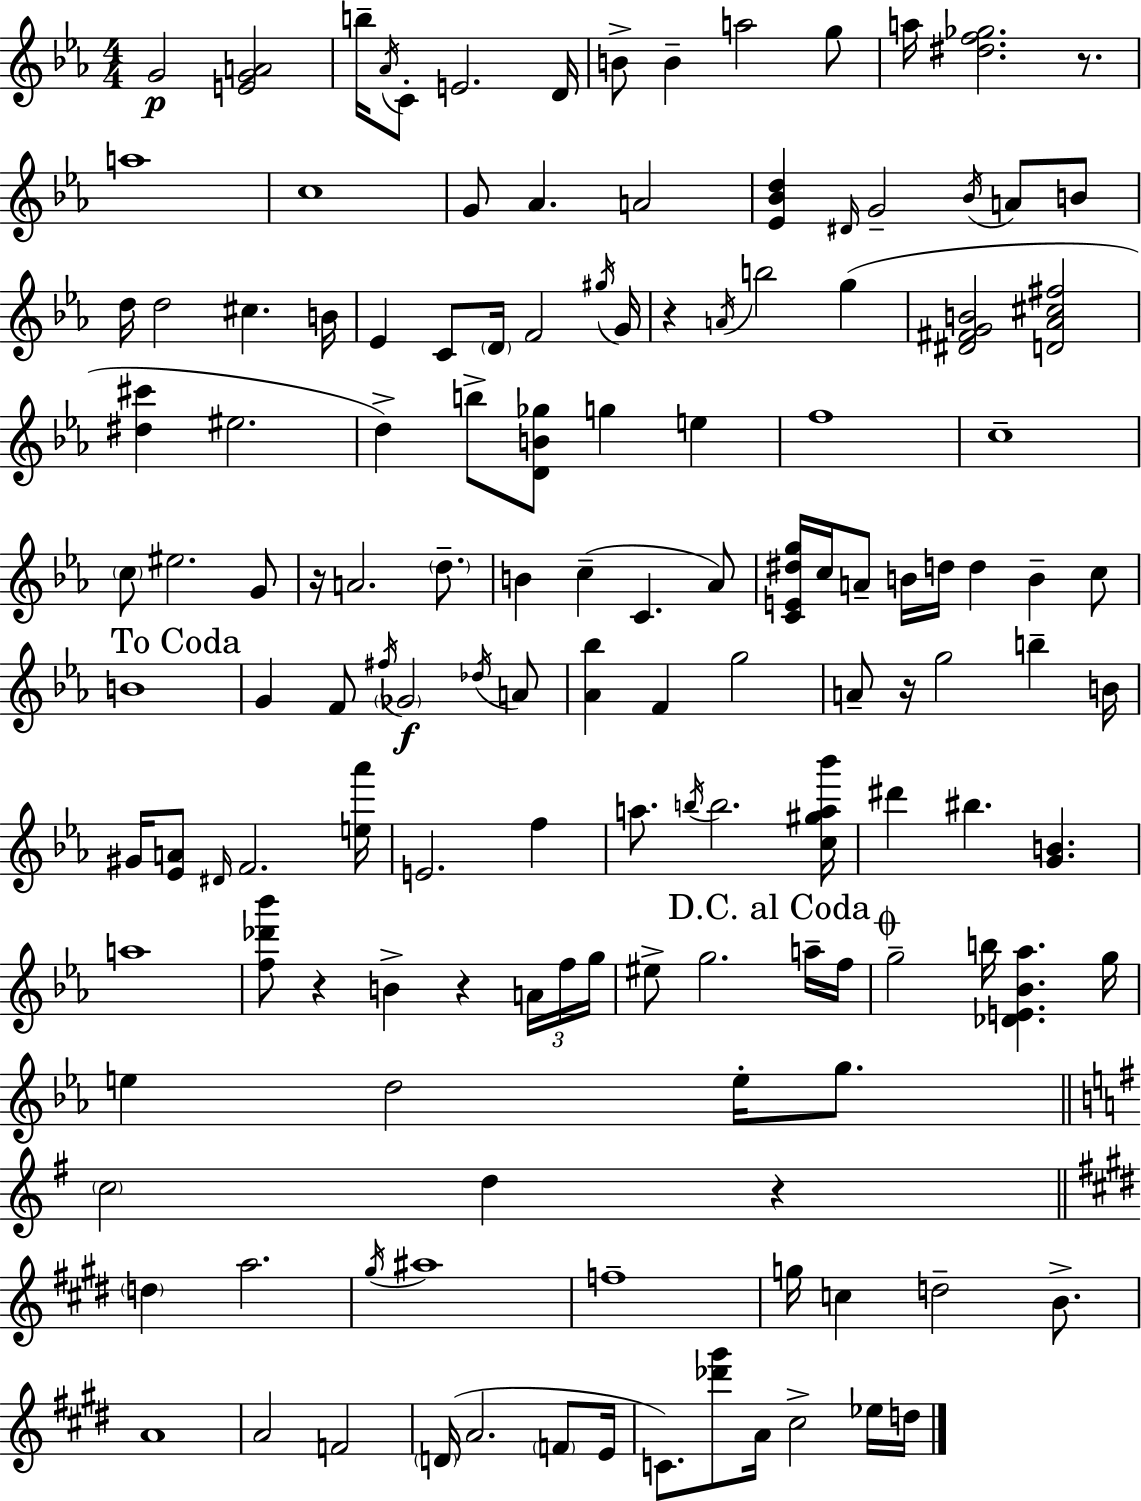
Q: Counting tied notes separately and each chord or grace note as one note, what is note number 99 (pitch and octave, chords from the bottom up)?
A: G5